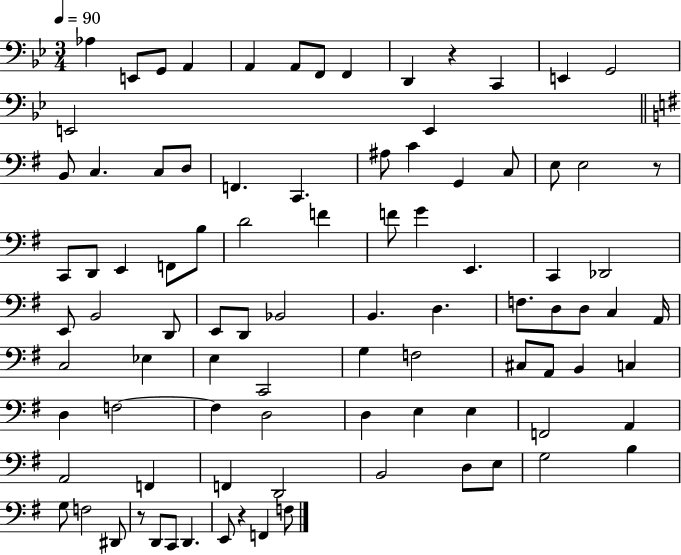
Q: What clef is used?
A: bass